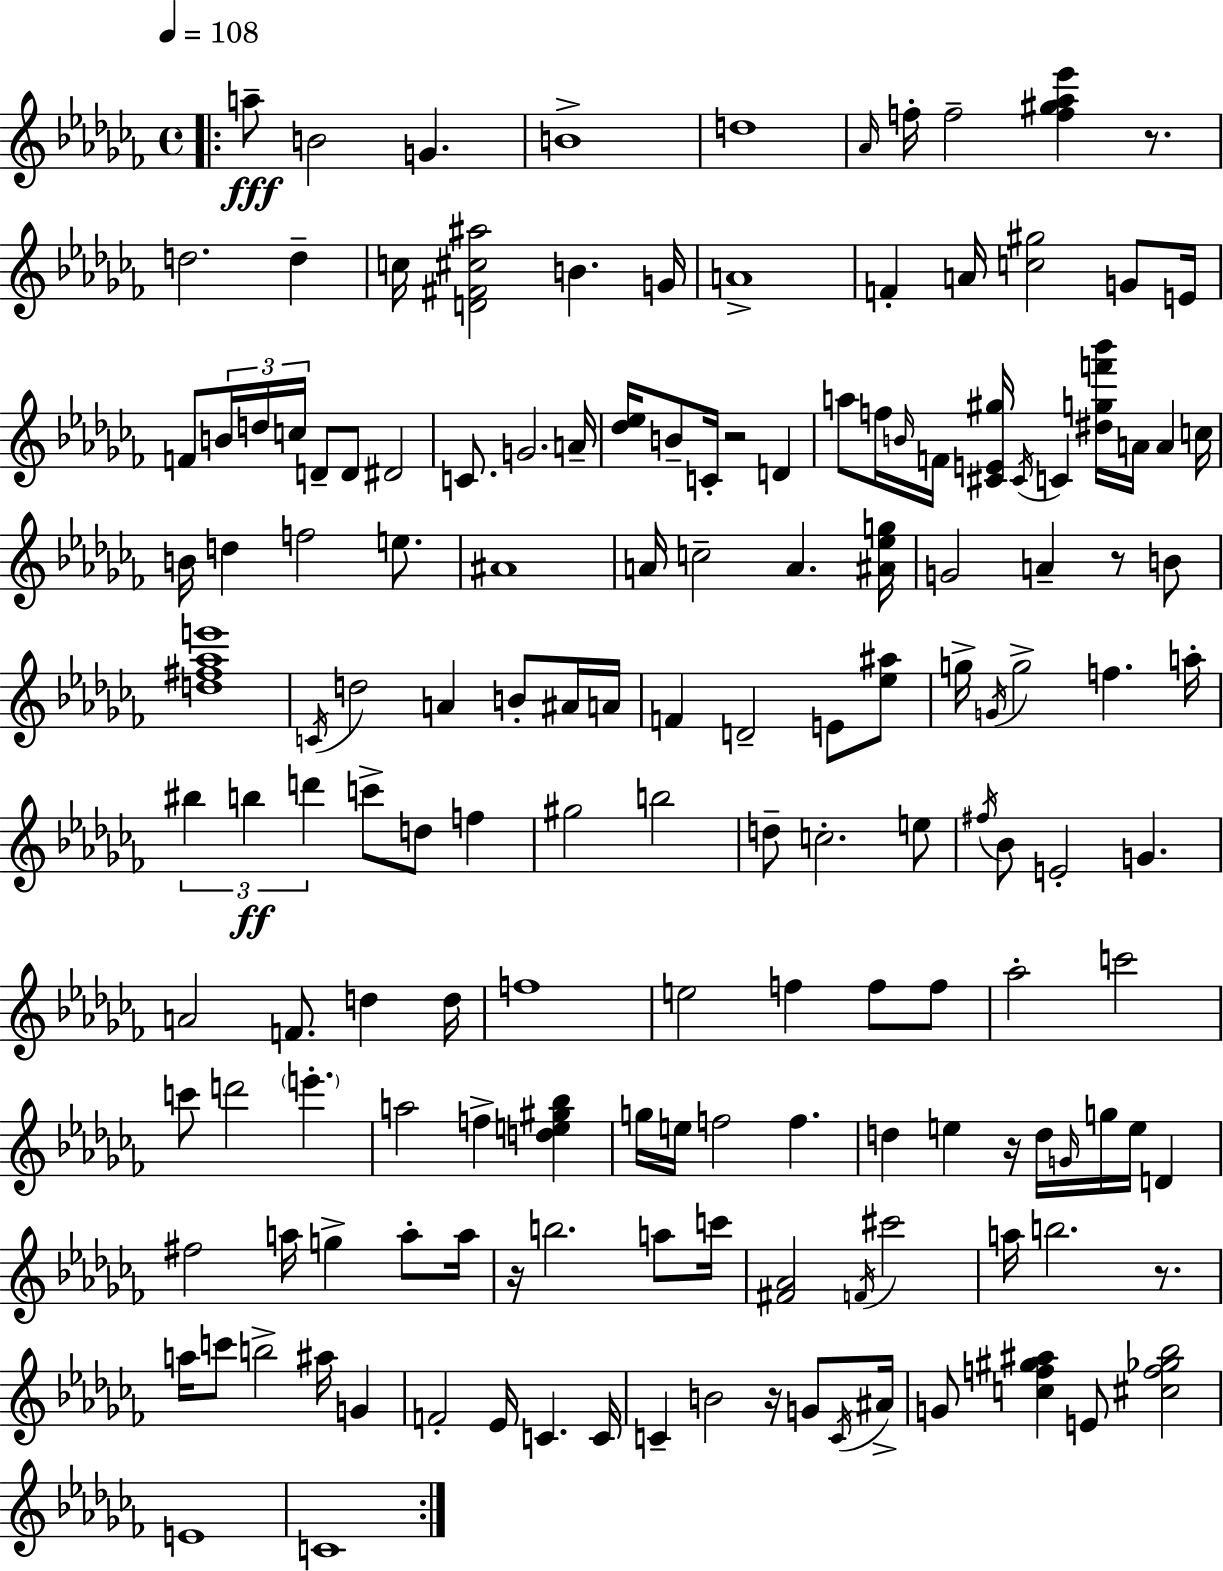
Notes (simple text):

A5/e B4/h G4/q. B4/w D5/w {Ab4/s} F5/s F5/h [F5,G#5,Ab5,Eb6]/q R/e. D5/h. D5/q C5/s [D4,F#4,C#5,A#5]/h B4/q. G4/s A4/w F4/q A4/s [C5,G#5]/h G4/e E4/s F4/e 3(B4/s D5/s C5/s) D4/e D4/e D#4/h C4/e. G4/h. A4/s [Db5,Eb5]/s B4/e C4/s R/h D4/q A5/e F5/s {B4/s} F4/s [C#4,E4,G#5]/s {C#4/s} C4/q [D#5,G5,F6,Bb6]/s A4/s A4/q C5/s B4/s D5/q F5/h E5/e. A#4/w A4/s C5/h A4/q. [A#4,Eb5,G5]/s G4/h A4/q R/e B4/e [D5,F#5,Ab5,E6]/w {C4/s} D5/h A4/q B4/e A#4/s A4/s F4/q D4/h E4/e [Eb5,A#5]/e G5/s {G4/s} G5/h F5/q. A5/s 3(B#5/q B5/q D6/q) C6/e D5/e F5/q G#5/h B5/h D5/e C5/h. E5/e {F#5/s} Bb4/e E4/h G4/q. A4/h F4/e. D5/q D5/s F5/w E5/h F5/q F5/e F5/e Ab5/h C6/h C6/e D6/h E6/q. A5/h F5/q [D5,E5,G#5,Bb5]/q G5/s E5/s F5/h F5/q. D5/q E5/q R/s D5/s {G4/s} G5/s E5/s D4/q F#5/h A5/s G5/q A5/e A5/s R/s B5/h. A5/e C6/s [F#4,Ab4]/h {F4/s} C#6/h A5/s B5/h. R/e. A5/s C6/e B5/h A#5/s G4/q F4/h Eb4/s C4/q. C4/s C4/q B4/h R/s G4/e {C4/s} A#4/s G4/e [C5,F5,G#5,A#5]/q E4/e [C#5,F5,Gb5,Bb5]/h E4/w C4/w